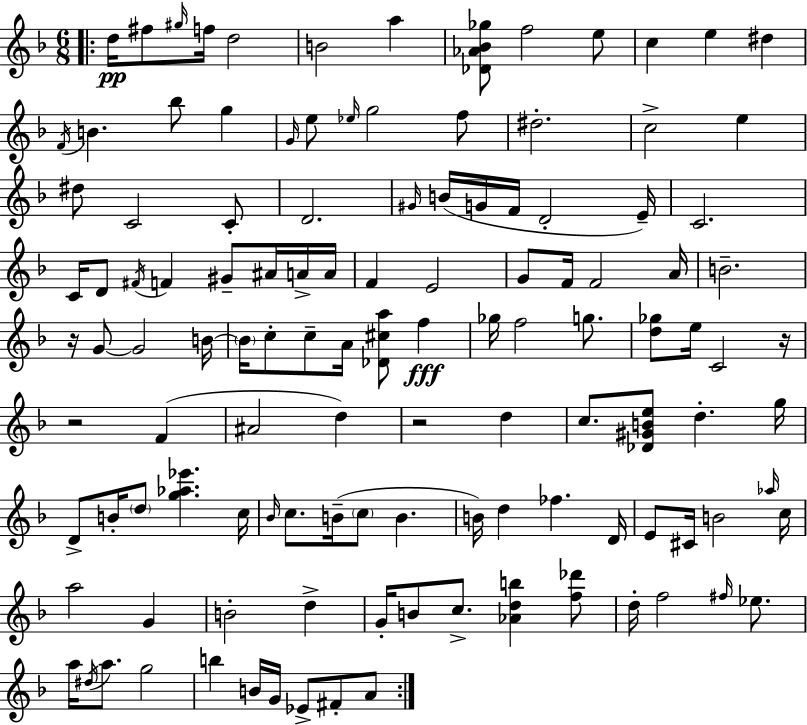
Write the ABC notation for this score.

X:1
T:
M:6/8
L:1/8
K:F
|: !pp!d/2 ^f {^g/2} =f/2 d4 | =B4 a2 | [_D_AB_g] f4 e | c2 e2 ^d2 |
{/F/2} =B3 _b g2 | {G/2} e {_e/2} g4 f | .^d6 | !accent!c4 e2 |
^d C4 .C | D6 | {^G/2} (=B/2 =G/2 F/2 .D4 !tenuto!E/2) | C6 |
C/2 D {/^F/2} =F2 !tenuto!^G ^A/2 !accent!=A/2 =A/2 | F2 E4 | G F/2 F4 A/2 | !tenuto!=B6 |
z/2 G- G4 =B/2- | =B/2 .c !tenuto!c A/2 [_D^ca] !fff!f2 | _g/2 f4 =g3/2 | [d_g] e/2 C4 z/2 |
z4 (F2 | ^A4 d2) | z4 d2 | c3/2 [_D^G=Be] .=d3 =g/2 |
!accent!D .=B/2 d [g_a_e']3 c/2 | {B/2} c3/2 (!tenuto!=B/2 c =B3 | =B/2) d2 _f3 D/2 | E ^C/2 =B4 {_a/2} =c/2 |
a4 G2 | .=B4 !accent!d2 | .G/2 =B !accent!c3/2 [_Ad=b]2 [f_d'] | .d/2 f4 {^f/2} _e3/2 |
a/2 {/^d/2} a3/2 g4 | =b2 =B/2 G/2 !accent!_E .^F A :|